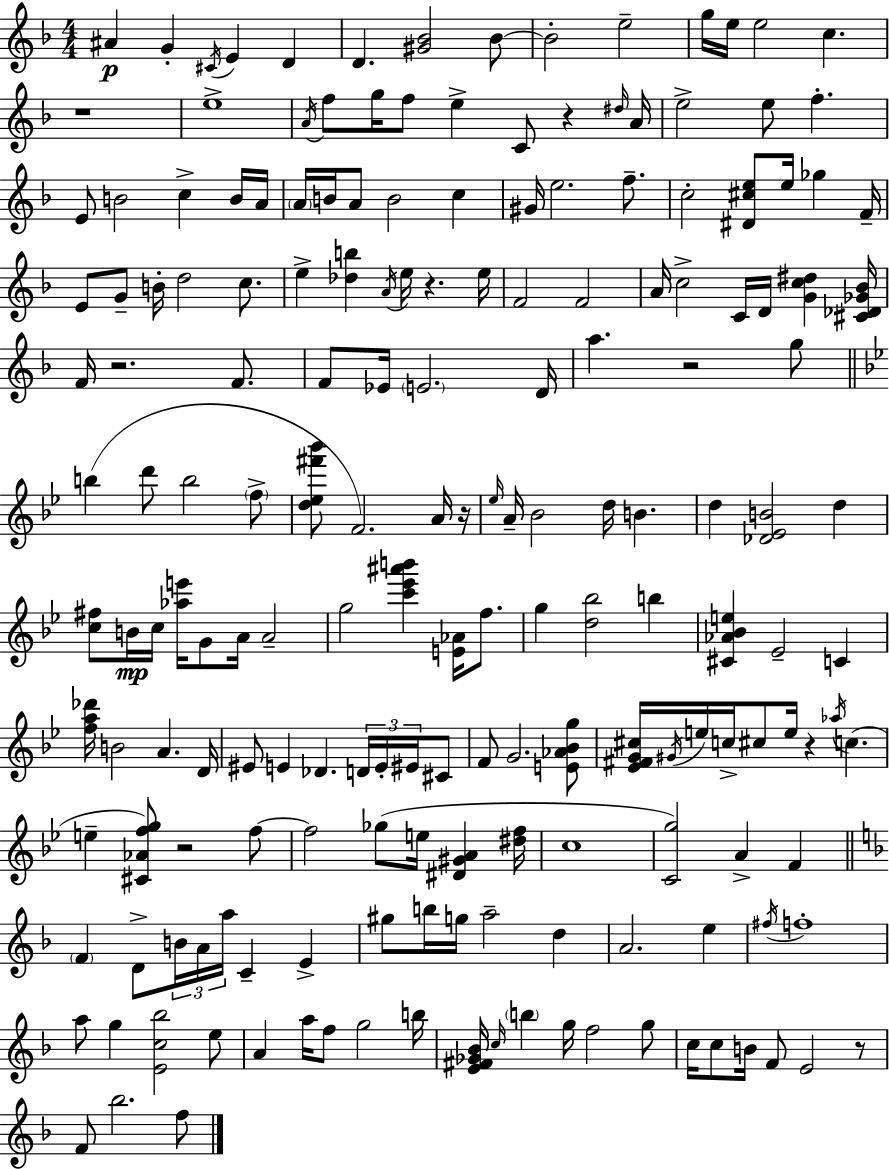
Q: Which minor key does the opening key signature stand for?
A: D minor